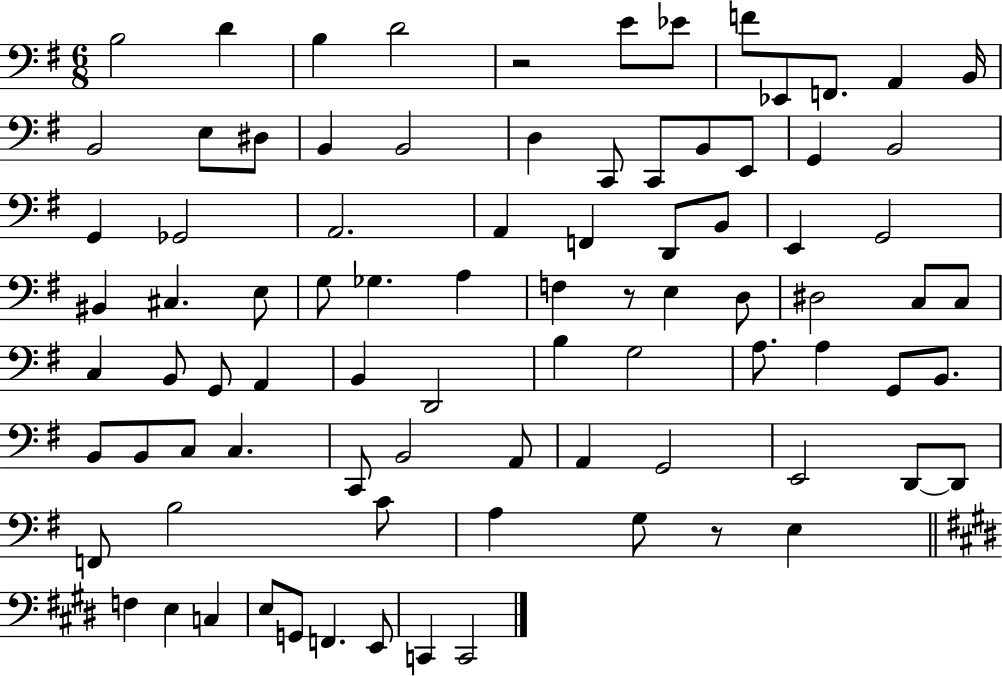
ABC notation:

X:1
T:
M:6/8
L:1/8
K:G clef=bass
B,4 D2 | B,2 D4 | z4 E _E | =F _E,, =F,,3/2 A,,2 B,,/2 |
B,,4 E, ^D, | B,,2 B,,4 | D,2 C,, C,, B,, E,, | G,,2 B,,4 |
G,,2 _G,,4 | A,,6 | A,,2 =F,,2 D,, B,, | E,,2 G,,4 |
^B,,2 ^C,3 E, | G, _G,3 A,2 | =F,2 z E,2 D, | ^D,4 C, C, |
C,2 B,, G,, A,,2 | B,,2 D,,4 | B,2 G,4 | A,3/2 A,2 G,, B,,3/2 |
B,, B,, C, C,3 | C,, B,,4 A,, | A,,2 G,,4 | E,,4 D,,- D,, |
=F,, B,4 C | A,2 G, z E,2 ||
K:E clef=bass
=F,2 E,2 =C,2 | E, =G,, =F,,3 E,, | =C,,2 =C,,4 |]